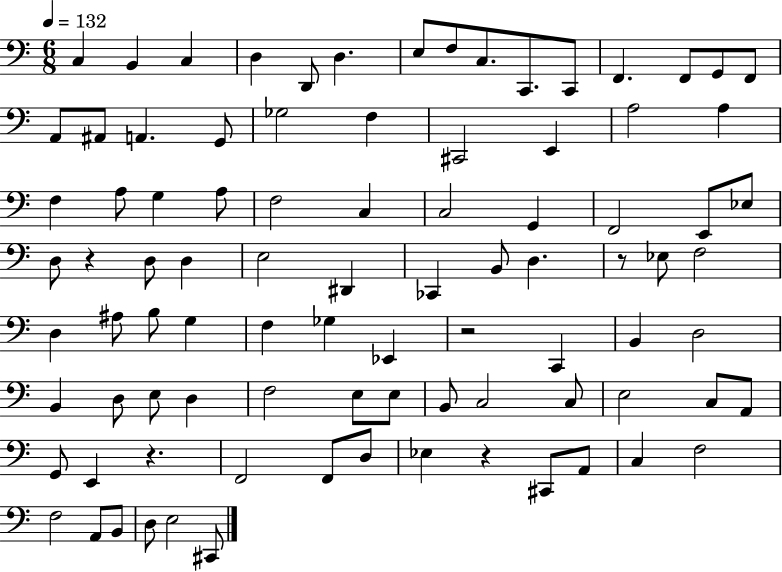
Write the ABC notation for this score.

X:1
T:
M:6/8
L:1/8
Q:1/4=132
K:C clef=bass
C,2 B,,2 C,2 | D,2 D,, D,3 | E, F, C,3/2 C,,3/2 C,, | F,,3 F,, G,, F,, |
A,, ^A,, =A,,3 G,, | _G,4 F,2 | ^C,,4 E,,2 | A,4 A,2 |
F,2 A, G,2 A, | F,4 C,2 | C,4 G,,2 | F,,4 E,, _E, |
D, z2 D, D,2 | E,4 ^D,,2 | _C,,2 B,, D,3 | z _E, F,4 |
D,2 ^A, B, G,2 | F,2 _G,2 _E,,2 | z4 C,,2 | B,,2 D,4 |
B,,2 D, E, D,2 | F,4 E, E, | B,, C,4 C, | E,4 C, A,, |
G,, E,,2 z3 | F,,4 F,, D, | _E,2 z2 ^C,, A,, | C,2 F,4 |
F,4 A,, B,, | D, E,4 ^C,, |]